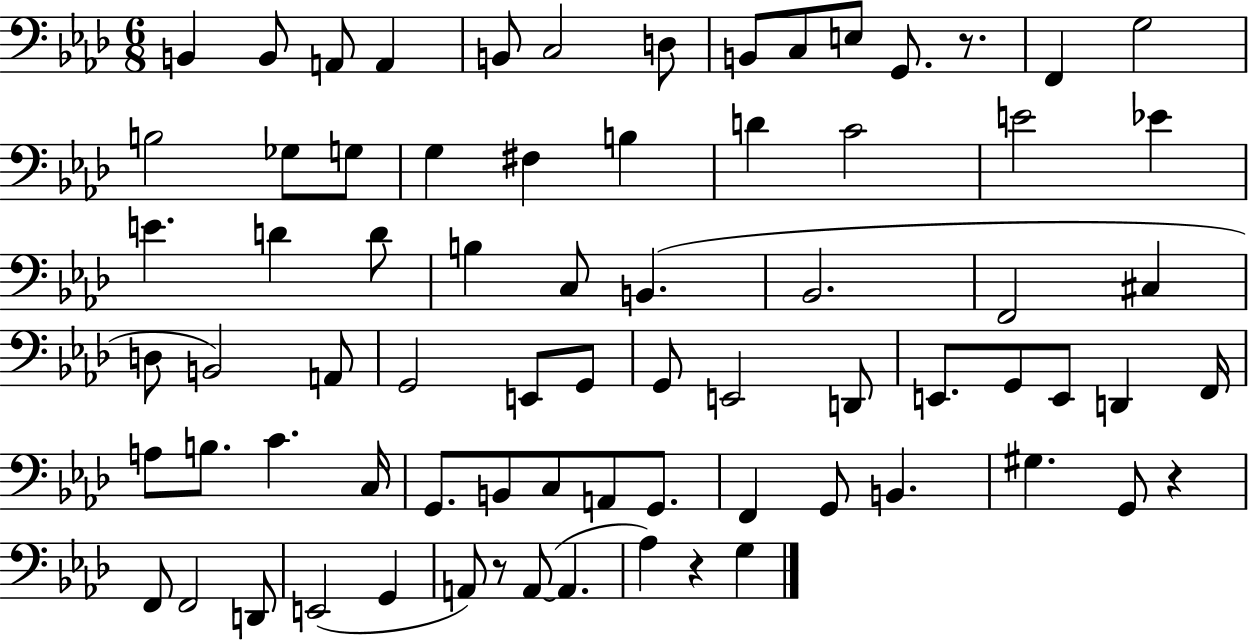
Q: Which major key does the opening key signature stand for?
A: Ab major